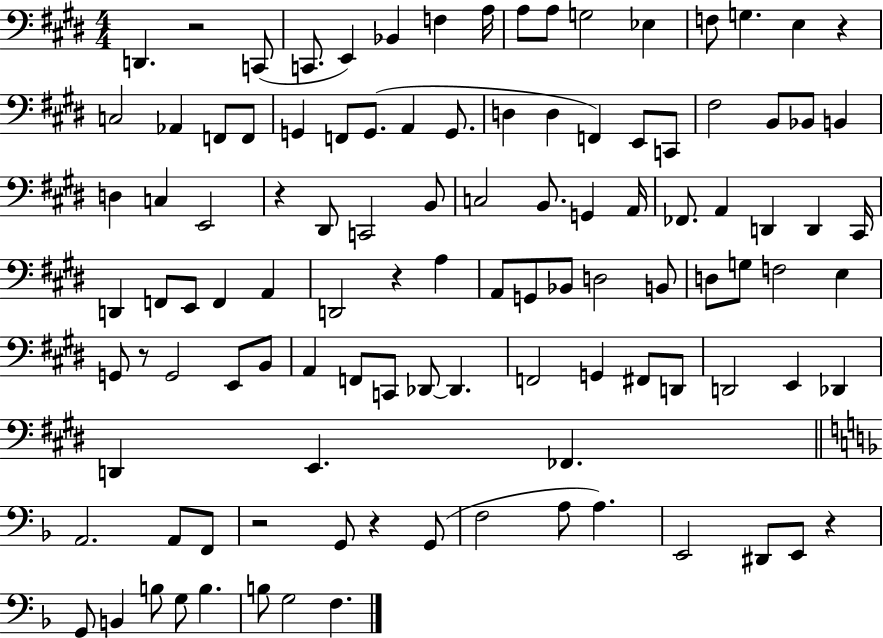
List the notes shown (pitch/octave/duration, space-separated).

D2/q. R/h C2/e C2/e. E2/q Bb2/q F3/q A3/s A3/e A3/e G3/h Eb3/q F3/e G3/q. E3/q R/q C3/h Ab2/q F2/e F2/e G2/q F2/e G2/e. A2/q G2/e. D3/q D3/q F2/q E2/e C2/e F#3/h B2/e Bb2/e B2/q D3/q C3/q E2/h R/q D#2/e C2/h B2/e C3/h B2/e. G2/q A2/s Fb2/e. A2/q D2/q D2/q C#2/s D2/q F2/e E2/e F2/q A2/q D2/h R/q A3/q A2/e G2/e Bb2/e D3/h B2/e D3/e G3/e F3/h E3/q G2/e R/e G2/h E2/e B2/e A2/q F2/e C2/e Db2/e Db2/q. F2/h G2/q F#2/e D2/e D2/h E2/q Db2/q D2/q E2/q. Fb2/q. A2/h. A2/e F2/e R/h G2/e R/q G2/e F3/h A3/e A3/q. E2/h D#2/e E2/e R/q G2/e B2/q B3/e G3/e B3/q. B3/e G3/h F3/q.